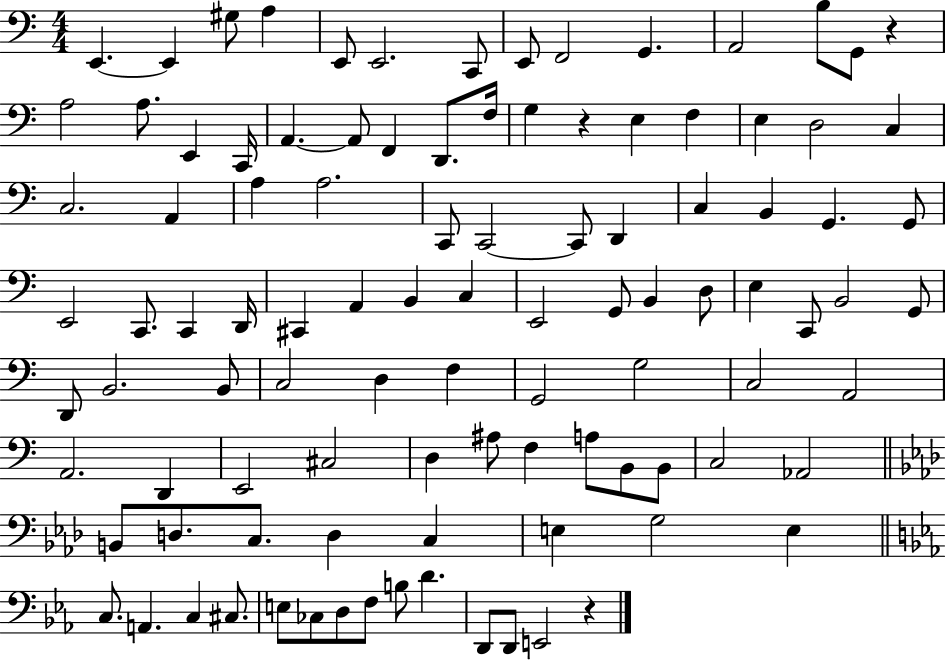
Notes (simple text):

E2/q. E2/q G#3/e A3/q E2/e E2/h. C2/e E2/e F2/h G2/q. A2/h B3/e G2/e R/q A3/h A3/e. E2/q C2/s A2/q. A2/e F2/q D2/e. F3/s G3/q R/q E3/q F3/q E3/q D3/h C3/q C3/h. A2/q A3/q A3/h. C2/e C2/h C2/e D2/q C3/q B2/q G2/q. G2/e E2/h C2/e. C2/q D2/s C#2/q A2/q B2/q C3/q E2/h G2/e B2/q D3/e E3/q C2/e B2/h G2/e D2/e B2/h. B2/e C3/h D3/q F3/q G2/h G3/h C3/h A2/h A2/h. D2/q E2/h C#3/h D3/q A#3/e F3/q A3/e B2/e B2/e C3/h Ab2/h B2/e D3/e. C3/e. D3/q C3/q E3/q G3/h E3/q C3/e. A2/q. C3/q C#3/e. E3/e Cb3/e D3/e F3/e B3/e D4/q. D2/e D2/e E2/h R/q